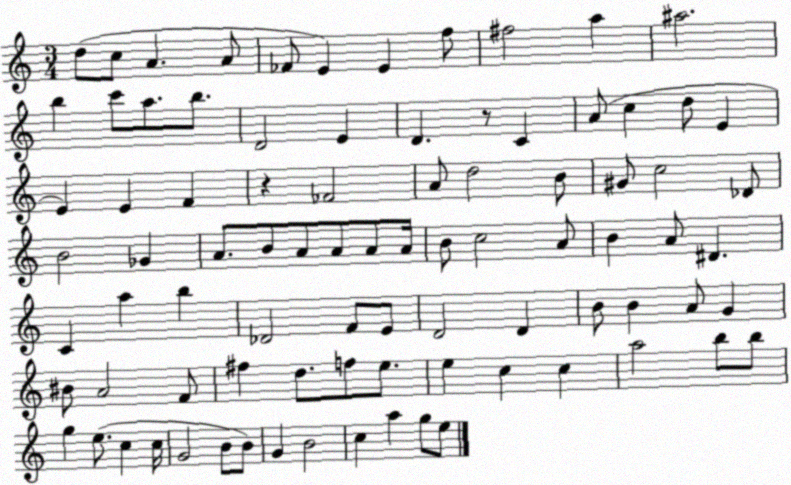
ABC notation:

X:1
T:
M:3/4
L:1/8
K:C
(d c A3 A | _F E2) E2 =f | ^f4 a2 | ^a6 |
b2 c' a3/2 b3/2 | D4 E2 | D3 z C2 | (A c2 d E2 |
E2) E2 F2 | z2 _F4 | A d4 B | ^G c4 _D |
B4 _G2 | A3/2 B A A A A/2 | B c4 A | B2 A ^D3 |
C2 a2 b2 | _D4 F E | D4 D2 | B B2 A G2 |
^B A4 F | ^f2 d3/2 =f e3/2 | e2 c2 c2 | a4 b b |
g2 (e3/2 c2 c/2 | G4 B B) | G2 B4 | c2 a2 g e |]